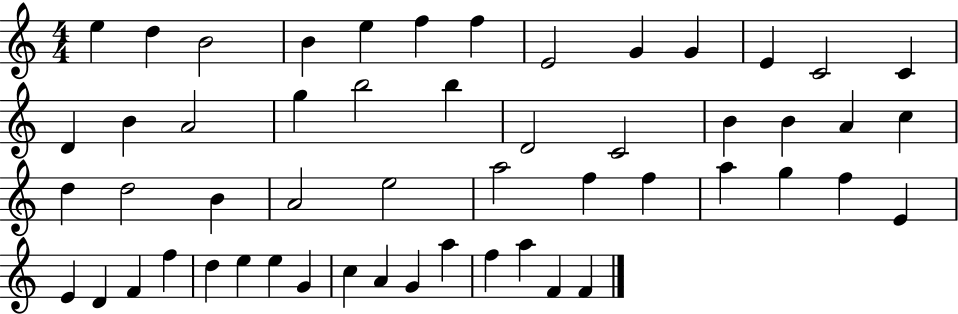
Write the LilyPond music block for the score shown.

{
  \clef treble
  \numericTimeSignature
  \time 4/4
  \key c \major
  e''4 d''4 b'2 | b'4 e''4 f''4 f''4 | e'2 g'4 g'4 | e'4 c'2 c'4 | \break d'4 b'4 a'2 | g''4 b''2 b''4 | d'2 c'2 | b'4 b'4 a'4 c''4 | \break d''4 d''2 b'4 | a'2 e''2 | a''2 f''4 f''4 | a''4 g''4 f''4 e'4 | \break e'4 d'4 f'4 f''4 | d''4 e''4 e''4 g'4 | c''4 a'4 g'4 a''4 | f''4 a''4 f'4 f'4 | \break \bar "|."
}